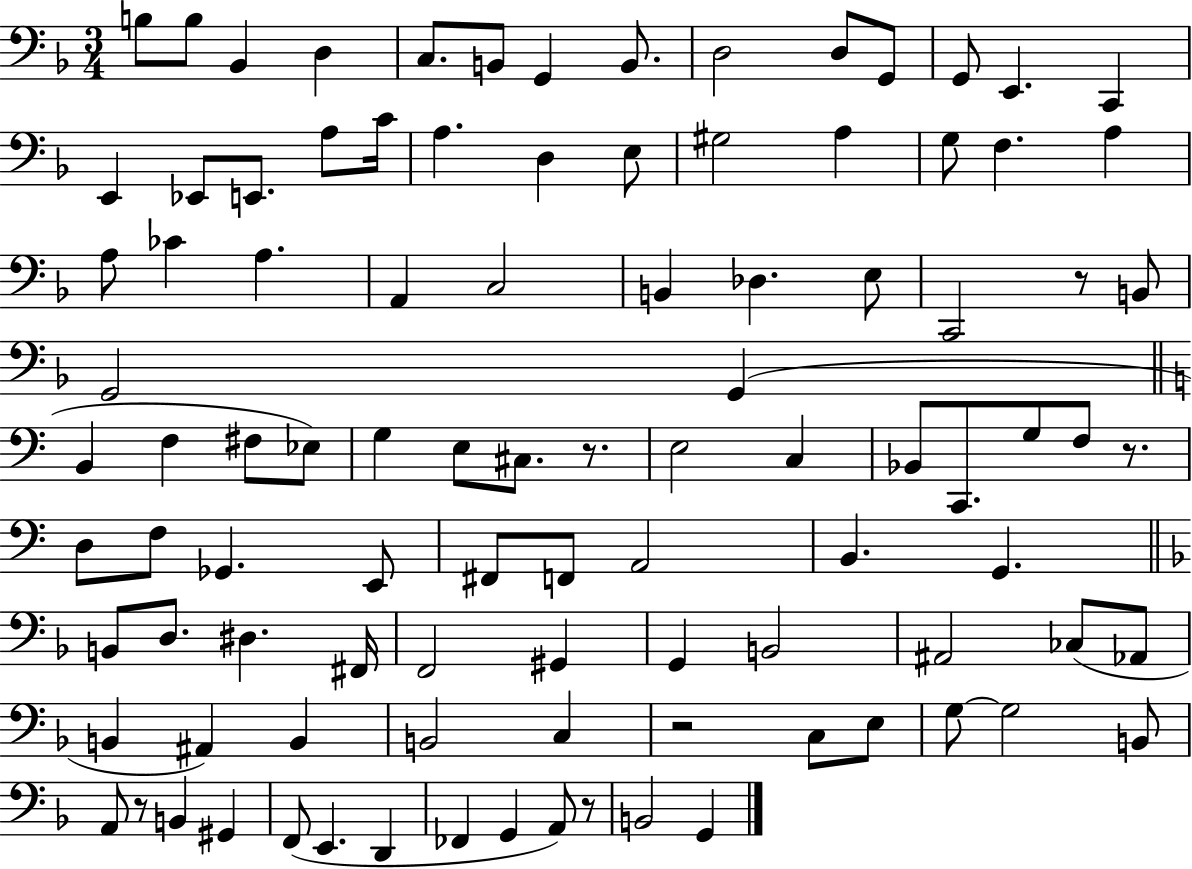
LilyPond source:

{
  \clef bass
  \numericTimeSignature
  \time 3/4
  \key f \major
  b8 b8 bes,4 d4 | c8. b,8 g,4 b,8. | d2 d8 g,8 | g,8 e,4. c,4 | \break e,4 ees,8 e,8. a8 c'16 | a4. d4 e8 | gis2 a4 | g8 f4. a4 | \break a8 ces'4 a4. | a,4 c2 | b,4 des4. e8 | c,2 r8 b,8 | \break g,2 g,4( | \bar "||" \break \key c \major b,4 f4 fis8 ees8) | g4 e8 cis8. r8. | e2 c4 | bes,8 c,8. g8 f8 r8. | \break d8 f8 ges,4. e,8 | fis,8 f,8 a,2 | b,4. g,4. | \bar "||" \break \key d \minor b,8 d8. dis4. fis,16 | f,2 gis,4 | g,4 b,2 | ais,2 ces8( aes,8 | \break b,4 ais,4) b,4 | b,2 c4 | r2 c8 e8 | g8~ g2 b,8 | \break a,8 r8 b,4 gis,4 | f,8( e,4. d,4 | fes,4 g,4 a,8) r8 | b,2 g,4 | \break \bar "|."
}